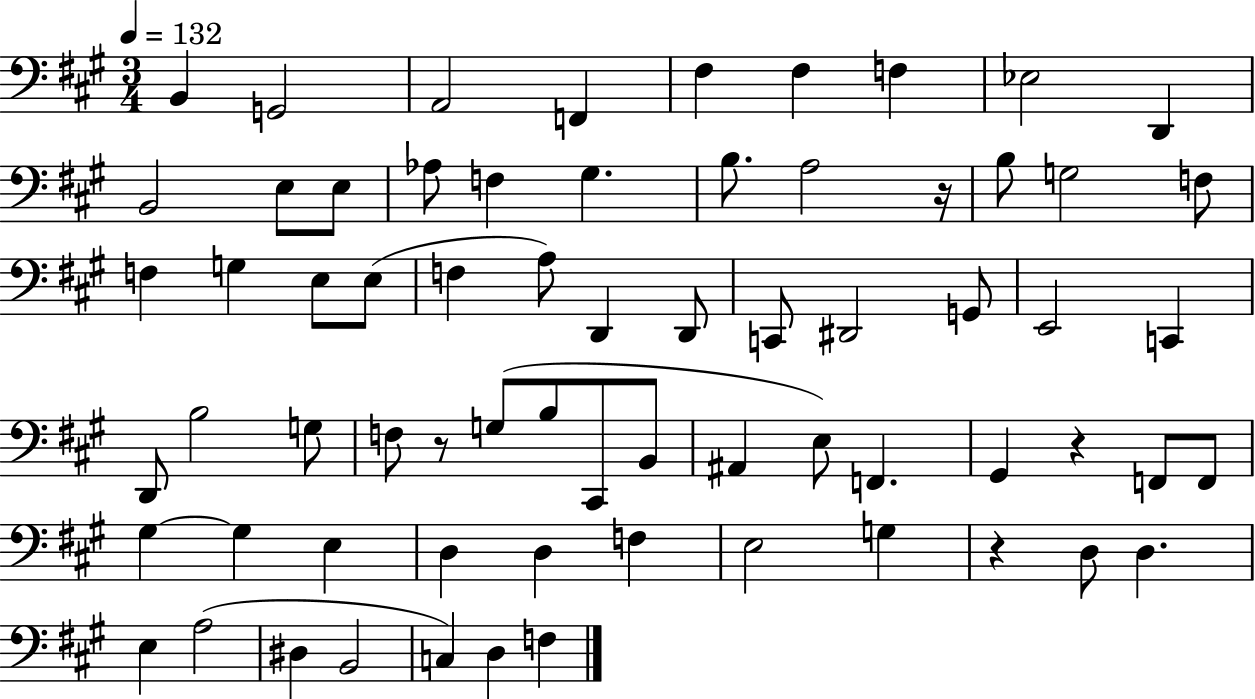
{
  \clef bass
  \numericTimeSignature
  \time 3/4
  \key a \major
  \tempo 4 = 132
  b,4 g,2 | a,2 f,4 | fis4 fis4 f4 | ees2 d,4 | \break b,2 e8 e8 | aes8 f4 gis4. | b8. a2 r16 | b8 g2 f8 | \break f4 g4 e8 e8( | f4 a8) d,4 d,8 | c,8 dis,2 g,8 | e,2 c,4 | \break d,8 b2 g8 | f8 r8 g8( b8 cis,8 b,8 | ais,4 e8) f,4. | gis,4 r4 f,8 f,8 | \break gis4~ gis4 e4 | d4 d4 f4 | e2 g4 | r4 d8 d4. | \break e4 a2( | dis4 b,2 | c4) d4 f4 | \bar "|."
}